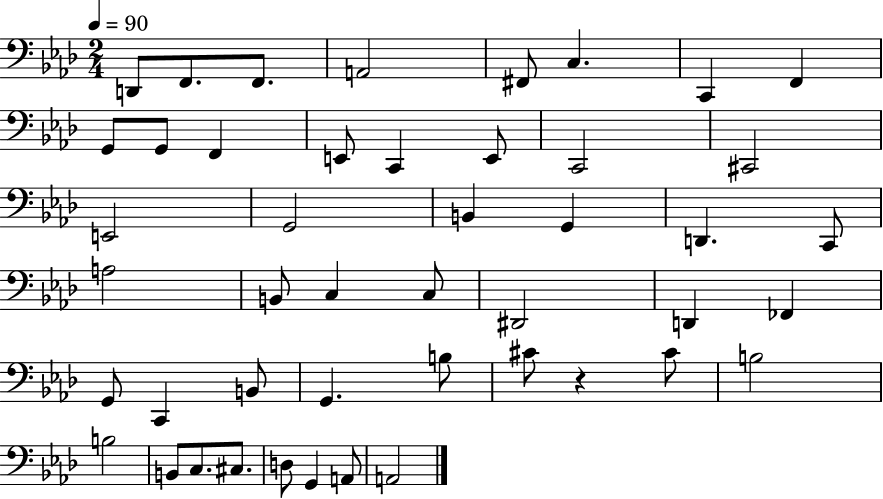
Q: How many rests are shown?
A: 1